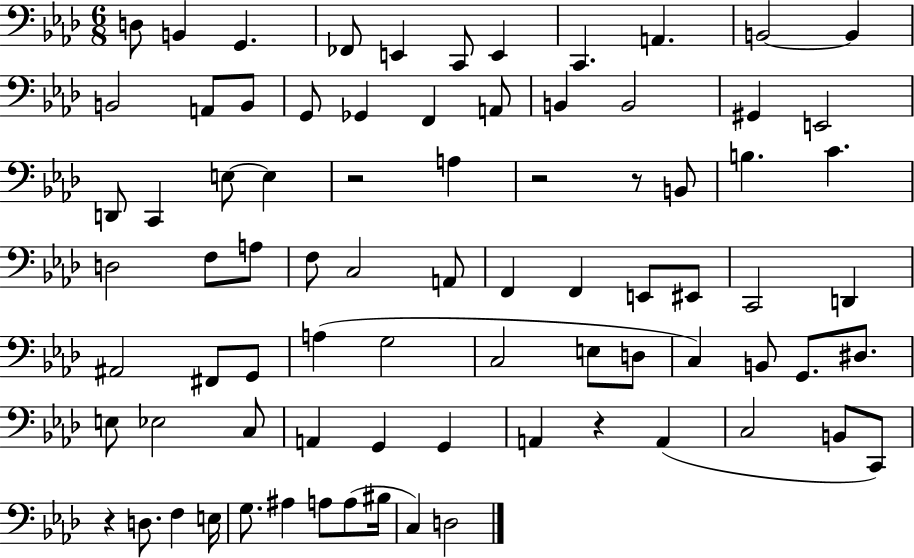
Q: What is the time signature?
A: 6/8